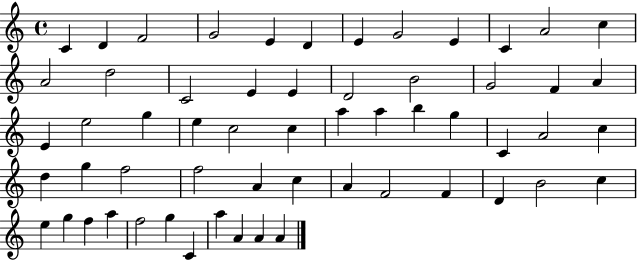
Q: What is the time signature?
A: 4/4